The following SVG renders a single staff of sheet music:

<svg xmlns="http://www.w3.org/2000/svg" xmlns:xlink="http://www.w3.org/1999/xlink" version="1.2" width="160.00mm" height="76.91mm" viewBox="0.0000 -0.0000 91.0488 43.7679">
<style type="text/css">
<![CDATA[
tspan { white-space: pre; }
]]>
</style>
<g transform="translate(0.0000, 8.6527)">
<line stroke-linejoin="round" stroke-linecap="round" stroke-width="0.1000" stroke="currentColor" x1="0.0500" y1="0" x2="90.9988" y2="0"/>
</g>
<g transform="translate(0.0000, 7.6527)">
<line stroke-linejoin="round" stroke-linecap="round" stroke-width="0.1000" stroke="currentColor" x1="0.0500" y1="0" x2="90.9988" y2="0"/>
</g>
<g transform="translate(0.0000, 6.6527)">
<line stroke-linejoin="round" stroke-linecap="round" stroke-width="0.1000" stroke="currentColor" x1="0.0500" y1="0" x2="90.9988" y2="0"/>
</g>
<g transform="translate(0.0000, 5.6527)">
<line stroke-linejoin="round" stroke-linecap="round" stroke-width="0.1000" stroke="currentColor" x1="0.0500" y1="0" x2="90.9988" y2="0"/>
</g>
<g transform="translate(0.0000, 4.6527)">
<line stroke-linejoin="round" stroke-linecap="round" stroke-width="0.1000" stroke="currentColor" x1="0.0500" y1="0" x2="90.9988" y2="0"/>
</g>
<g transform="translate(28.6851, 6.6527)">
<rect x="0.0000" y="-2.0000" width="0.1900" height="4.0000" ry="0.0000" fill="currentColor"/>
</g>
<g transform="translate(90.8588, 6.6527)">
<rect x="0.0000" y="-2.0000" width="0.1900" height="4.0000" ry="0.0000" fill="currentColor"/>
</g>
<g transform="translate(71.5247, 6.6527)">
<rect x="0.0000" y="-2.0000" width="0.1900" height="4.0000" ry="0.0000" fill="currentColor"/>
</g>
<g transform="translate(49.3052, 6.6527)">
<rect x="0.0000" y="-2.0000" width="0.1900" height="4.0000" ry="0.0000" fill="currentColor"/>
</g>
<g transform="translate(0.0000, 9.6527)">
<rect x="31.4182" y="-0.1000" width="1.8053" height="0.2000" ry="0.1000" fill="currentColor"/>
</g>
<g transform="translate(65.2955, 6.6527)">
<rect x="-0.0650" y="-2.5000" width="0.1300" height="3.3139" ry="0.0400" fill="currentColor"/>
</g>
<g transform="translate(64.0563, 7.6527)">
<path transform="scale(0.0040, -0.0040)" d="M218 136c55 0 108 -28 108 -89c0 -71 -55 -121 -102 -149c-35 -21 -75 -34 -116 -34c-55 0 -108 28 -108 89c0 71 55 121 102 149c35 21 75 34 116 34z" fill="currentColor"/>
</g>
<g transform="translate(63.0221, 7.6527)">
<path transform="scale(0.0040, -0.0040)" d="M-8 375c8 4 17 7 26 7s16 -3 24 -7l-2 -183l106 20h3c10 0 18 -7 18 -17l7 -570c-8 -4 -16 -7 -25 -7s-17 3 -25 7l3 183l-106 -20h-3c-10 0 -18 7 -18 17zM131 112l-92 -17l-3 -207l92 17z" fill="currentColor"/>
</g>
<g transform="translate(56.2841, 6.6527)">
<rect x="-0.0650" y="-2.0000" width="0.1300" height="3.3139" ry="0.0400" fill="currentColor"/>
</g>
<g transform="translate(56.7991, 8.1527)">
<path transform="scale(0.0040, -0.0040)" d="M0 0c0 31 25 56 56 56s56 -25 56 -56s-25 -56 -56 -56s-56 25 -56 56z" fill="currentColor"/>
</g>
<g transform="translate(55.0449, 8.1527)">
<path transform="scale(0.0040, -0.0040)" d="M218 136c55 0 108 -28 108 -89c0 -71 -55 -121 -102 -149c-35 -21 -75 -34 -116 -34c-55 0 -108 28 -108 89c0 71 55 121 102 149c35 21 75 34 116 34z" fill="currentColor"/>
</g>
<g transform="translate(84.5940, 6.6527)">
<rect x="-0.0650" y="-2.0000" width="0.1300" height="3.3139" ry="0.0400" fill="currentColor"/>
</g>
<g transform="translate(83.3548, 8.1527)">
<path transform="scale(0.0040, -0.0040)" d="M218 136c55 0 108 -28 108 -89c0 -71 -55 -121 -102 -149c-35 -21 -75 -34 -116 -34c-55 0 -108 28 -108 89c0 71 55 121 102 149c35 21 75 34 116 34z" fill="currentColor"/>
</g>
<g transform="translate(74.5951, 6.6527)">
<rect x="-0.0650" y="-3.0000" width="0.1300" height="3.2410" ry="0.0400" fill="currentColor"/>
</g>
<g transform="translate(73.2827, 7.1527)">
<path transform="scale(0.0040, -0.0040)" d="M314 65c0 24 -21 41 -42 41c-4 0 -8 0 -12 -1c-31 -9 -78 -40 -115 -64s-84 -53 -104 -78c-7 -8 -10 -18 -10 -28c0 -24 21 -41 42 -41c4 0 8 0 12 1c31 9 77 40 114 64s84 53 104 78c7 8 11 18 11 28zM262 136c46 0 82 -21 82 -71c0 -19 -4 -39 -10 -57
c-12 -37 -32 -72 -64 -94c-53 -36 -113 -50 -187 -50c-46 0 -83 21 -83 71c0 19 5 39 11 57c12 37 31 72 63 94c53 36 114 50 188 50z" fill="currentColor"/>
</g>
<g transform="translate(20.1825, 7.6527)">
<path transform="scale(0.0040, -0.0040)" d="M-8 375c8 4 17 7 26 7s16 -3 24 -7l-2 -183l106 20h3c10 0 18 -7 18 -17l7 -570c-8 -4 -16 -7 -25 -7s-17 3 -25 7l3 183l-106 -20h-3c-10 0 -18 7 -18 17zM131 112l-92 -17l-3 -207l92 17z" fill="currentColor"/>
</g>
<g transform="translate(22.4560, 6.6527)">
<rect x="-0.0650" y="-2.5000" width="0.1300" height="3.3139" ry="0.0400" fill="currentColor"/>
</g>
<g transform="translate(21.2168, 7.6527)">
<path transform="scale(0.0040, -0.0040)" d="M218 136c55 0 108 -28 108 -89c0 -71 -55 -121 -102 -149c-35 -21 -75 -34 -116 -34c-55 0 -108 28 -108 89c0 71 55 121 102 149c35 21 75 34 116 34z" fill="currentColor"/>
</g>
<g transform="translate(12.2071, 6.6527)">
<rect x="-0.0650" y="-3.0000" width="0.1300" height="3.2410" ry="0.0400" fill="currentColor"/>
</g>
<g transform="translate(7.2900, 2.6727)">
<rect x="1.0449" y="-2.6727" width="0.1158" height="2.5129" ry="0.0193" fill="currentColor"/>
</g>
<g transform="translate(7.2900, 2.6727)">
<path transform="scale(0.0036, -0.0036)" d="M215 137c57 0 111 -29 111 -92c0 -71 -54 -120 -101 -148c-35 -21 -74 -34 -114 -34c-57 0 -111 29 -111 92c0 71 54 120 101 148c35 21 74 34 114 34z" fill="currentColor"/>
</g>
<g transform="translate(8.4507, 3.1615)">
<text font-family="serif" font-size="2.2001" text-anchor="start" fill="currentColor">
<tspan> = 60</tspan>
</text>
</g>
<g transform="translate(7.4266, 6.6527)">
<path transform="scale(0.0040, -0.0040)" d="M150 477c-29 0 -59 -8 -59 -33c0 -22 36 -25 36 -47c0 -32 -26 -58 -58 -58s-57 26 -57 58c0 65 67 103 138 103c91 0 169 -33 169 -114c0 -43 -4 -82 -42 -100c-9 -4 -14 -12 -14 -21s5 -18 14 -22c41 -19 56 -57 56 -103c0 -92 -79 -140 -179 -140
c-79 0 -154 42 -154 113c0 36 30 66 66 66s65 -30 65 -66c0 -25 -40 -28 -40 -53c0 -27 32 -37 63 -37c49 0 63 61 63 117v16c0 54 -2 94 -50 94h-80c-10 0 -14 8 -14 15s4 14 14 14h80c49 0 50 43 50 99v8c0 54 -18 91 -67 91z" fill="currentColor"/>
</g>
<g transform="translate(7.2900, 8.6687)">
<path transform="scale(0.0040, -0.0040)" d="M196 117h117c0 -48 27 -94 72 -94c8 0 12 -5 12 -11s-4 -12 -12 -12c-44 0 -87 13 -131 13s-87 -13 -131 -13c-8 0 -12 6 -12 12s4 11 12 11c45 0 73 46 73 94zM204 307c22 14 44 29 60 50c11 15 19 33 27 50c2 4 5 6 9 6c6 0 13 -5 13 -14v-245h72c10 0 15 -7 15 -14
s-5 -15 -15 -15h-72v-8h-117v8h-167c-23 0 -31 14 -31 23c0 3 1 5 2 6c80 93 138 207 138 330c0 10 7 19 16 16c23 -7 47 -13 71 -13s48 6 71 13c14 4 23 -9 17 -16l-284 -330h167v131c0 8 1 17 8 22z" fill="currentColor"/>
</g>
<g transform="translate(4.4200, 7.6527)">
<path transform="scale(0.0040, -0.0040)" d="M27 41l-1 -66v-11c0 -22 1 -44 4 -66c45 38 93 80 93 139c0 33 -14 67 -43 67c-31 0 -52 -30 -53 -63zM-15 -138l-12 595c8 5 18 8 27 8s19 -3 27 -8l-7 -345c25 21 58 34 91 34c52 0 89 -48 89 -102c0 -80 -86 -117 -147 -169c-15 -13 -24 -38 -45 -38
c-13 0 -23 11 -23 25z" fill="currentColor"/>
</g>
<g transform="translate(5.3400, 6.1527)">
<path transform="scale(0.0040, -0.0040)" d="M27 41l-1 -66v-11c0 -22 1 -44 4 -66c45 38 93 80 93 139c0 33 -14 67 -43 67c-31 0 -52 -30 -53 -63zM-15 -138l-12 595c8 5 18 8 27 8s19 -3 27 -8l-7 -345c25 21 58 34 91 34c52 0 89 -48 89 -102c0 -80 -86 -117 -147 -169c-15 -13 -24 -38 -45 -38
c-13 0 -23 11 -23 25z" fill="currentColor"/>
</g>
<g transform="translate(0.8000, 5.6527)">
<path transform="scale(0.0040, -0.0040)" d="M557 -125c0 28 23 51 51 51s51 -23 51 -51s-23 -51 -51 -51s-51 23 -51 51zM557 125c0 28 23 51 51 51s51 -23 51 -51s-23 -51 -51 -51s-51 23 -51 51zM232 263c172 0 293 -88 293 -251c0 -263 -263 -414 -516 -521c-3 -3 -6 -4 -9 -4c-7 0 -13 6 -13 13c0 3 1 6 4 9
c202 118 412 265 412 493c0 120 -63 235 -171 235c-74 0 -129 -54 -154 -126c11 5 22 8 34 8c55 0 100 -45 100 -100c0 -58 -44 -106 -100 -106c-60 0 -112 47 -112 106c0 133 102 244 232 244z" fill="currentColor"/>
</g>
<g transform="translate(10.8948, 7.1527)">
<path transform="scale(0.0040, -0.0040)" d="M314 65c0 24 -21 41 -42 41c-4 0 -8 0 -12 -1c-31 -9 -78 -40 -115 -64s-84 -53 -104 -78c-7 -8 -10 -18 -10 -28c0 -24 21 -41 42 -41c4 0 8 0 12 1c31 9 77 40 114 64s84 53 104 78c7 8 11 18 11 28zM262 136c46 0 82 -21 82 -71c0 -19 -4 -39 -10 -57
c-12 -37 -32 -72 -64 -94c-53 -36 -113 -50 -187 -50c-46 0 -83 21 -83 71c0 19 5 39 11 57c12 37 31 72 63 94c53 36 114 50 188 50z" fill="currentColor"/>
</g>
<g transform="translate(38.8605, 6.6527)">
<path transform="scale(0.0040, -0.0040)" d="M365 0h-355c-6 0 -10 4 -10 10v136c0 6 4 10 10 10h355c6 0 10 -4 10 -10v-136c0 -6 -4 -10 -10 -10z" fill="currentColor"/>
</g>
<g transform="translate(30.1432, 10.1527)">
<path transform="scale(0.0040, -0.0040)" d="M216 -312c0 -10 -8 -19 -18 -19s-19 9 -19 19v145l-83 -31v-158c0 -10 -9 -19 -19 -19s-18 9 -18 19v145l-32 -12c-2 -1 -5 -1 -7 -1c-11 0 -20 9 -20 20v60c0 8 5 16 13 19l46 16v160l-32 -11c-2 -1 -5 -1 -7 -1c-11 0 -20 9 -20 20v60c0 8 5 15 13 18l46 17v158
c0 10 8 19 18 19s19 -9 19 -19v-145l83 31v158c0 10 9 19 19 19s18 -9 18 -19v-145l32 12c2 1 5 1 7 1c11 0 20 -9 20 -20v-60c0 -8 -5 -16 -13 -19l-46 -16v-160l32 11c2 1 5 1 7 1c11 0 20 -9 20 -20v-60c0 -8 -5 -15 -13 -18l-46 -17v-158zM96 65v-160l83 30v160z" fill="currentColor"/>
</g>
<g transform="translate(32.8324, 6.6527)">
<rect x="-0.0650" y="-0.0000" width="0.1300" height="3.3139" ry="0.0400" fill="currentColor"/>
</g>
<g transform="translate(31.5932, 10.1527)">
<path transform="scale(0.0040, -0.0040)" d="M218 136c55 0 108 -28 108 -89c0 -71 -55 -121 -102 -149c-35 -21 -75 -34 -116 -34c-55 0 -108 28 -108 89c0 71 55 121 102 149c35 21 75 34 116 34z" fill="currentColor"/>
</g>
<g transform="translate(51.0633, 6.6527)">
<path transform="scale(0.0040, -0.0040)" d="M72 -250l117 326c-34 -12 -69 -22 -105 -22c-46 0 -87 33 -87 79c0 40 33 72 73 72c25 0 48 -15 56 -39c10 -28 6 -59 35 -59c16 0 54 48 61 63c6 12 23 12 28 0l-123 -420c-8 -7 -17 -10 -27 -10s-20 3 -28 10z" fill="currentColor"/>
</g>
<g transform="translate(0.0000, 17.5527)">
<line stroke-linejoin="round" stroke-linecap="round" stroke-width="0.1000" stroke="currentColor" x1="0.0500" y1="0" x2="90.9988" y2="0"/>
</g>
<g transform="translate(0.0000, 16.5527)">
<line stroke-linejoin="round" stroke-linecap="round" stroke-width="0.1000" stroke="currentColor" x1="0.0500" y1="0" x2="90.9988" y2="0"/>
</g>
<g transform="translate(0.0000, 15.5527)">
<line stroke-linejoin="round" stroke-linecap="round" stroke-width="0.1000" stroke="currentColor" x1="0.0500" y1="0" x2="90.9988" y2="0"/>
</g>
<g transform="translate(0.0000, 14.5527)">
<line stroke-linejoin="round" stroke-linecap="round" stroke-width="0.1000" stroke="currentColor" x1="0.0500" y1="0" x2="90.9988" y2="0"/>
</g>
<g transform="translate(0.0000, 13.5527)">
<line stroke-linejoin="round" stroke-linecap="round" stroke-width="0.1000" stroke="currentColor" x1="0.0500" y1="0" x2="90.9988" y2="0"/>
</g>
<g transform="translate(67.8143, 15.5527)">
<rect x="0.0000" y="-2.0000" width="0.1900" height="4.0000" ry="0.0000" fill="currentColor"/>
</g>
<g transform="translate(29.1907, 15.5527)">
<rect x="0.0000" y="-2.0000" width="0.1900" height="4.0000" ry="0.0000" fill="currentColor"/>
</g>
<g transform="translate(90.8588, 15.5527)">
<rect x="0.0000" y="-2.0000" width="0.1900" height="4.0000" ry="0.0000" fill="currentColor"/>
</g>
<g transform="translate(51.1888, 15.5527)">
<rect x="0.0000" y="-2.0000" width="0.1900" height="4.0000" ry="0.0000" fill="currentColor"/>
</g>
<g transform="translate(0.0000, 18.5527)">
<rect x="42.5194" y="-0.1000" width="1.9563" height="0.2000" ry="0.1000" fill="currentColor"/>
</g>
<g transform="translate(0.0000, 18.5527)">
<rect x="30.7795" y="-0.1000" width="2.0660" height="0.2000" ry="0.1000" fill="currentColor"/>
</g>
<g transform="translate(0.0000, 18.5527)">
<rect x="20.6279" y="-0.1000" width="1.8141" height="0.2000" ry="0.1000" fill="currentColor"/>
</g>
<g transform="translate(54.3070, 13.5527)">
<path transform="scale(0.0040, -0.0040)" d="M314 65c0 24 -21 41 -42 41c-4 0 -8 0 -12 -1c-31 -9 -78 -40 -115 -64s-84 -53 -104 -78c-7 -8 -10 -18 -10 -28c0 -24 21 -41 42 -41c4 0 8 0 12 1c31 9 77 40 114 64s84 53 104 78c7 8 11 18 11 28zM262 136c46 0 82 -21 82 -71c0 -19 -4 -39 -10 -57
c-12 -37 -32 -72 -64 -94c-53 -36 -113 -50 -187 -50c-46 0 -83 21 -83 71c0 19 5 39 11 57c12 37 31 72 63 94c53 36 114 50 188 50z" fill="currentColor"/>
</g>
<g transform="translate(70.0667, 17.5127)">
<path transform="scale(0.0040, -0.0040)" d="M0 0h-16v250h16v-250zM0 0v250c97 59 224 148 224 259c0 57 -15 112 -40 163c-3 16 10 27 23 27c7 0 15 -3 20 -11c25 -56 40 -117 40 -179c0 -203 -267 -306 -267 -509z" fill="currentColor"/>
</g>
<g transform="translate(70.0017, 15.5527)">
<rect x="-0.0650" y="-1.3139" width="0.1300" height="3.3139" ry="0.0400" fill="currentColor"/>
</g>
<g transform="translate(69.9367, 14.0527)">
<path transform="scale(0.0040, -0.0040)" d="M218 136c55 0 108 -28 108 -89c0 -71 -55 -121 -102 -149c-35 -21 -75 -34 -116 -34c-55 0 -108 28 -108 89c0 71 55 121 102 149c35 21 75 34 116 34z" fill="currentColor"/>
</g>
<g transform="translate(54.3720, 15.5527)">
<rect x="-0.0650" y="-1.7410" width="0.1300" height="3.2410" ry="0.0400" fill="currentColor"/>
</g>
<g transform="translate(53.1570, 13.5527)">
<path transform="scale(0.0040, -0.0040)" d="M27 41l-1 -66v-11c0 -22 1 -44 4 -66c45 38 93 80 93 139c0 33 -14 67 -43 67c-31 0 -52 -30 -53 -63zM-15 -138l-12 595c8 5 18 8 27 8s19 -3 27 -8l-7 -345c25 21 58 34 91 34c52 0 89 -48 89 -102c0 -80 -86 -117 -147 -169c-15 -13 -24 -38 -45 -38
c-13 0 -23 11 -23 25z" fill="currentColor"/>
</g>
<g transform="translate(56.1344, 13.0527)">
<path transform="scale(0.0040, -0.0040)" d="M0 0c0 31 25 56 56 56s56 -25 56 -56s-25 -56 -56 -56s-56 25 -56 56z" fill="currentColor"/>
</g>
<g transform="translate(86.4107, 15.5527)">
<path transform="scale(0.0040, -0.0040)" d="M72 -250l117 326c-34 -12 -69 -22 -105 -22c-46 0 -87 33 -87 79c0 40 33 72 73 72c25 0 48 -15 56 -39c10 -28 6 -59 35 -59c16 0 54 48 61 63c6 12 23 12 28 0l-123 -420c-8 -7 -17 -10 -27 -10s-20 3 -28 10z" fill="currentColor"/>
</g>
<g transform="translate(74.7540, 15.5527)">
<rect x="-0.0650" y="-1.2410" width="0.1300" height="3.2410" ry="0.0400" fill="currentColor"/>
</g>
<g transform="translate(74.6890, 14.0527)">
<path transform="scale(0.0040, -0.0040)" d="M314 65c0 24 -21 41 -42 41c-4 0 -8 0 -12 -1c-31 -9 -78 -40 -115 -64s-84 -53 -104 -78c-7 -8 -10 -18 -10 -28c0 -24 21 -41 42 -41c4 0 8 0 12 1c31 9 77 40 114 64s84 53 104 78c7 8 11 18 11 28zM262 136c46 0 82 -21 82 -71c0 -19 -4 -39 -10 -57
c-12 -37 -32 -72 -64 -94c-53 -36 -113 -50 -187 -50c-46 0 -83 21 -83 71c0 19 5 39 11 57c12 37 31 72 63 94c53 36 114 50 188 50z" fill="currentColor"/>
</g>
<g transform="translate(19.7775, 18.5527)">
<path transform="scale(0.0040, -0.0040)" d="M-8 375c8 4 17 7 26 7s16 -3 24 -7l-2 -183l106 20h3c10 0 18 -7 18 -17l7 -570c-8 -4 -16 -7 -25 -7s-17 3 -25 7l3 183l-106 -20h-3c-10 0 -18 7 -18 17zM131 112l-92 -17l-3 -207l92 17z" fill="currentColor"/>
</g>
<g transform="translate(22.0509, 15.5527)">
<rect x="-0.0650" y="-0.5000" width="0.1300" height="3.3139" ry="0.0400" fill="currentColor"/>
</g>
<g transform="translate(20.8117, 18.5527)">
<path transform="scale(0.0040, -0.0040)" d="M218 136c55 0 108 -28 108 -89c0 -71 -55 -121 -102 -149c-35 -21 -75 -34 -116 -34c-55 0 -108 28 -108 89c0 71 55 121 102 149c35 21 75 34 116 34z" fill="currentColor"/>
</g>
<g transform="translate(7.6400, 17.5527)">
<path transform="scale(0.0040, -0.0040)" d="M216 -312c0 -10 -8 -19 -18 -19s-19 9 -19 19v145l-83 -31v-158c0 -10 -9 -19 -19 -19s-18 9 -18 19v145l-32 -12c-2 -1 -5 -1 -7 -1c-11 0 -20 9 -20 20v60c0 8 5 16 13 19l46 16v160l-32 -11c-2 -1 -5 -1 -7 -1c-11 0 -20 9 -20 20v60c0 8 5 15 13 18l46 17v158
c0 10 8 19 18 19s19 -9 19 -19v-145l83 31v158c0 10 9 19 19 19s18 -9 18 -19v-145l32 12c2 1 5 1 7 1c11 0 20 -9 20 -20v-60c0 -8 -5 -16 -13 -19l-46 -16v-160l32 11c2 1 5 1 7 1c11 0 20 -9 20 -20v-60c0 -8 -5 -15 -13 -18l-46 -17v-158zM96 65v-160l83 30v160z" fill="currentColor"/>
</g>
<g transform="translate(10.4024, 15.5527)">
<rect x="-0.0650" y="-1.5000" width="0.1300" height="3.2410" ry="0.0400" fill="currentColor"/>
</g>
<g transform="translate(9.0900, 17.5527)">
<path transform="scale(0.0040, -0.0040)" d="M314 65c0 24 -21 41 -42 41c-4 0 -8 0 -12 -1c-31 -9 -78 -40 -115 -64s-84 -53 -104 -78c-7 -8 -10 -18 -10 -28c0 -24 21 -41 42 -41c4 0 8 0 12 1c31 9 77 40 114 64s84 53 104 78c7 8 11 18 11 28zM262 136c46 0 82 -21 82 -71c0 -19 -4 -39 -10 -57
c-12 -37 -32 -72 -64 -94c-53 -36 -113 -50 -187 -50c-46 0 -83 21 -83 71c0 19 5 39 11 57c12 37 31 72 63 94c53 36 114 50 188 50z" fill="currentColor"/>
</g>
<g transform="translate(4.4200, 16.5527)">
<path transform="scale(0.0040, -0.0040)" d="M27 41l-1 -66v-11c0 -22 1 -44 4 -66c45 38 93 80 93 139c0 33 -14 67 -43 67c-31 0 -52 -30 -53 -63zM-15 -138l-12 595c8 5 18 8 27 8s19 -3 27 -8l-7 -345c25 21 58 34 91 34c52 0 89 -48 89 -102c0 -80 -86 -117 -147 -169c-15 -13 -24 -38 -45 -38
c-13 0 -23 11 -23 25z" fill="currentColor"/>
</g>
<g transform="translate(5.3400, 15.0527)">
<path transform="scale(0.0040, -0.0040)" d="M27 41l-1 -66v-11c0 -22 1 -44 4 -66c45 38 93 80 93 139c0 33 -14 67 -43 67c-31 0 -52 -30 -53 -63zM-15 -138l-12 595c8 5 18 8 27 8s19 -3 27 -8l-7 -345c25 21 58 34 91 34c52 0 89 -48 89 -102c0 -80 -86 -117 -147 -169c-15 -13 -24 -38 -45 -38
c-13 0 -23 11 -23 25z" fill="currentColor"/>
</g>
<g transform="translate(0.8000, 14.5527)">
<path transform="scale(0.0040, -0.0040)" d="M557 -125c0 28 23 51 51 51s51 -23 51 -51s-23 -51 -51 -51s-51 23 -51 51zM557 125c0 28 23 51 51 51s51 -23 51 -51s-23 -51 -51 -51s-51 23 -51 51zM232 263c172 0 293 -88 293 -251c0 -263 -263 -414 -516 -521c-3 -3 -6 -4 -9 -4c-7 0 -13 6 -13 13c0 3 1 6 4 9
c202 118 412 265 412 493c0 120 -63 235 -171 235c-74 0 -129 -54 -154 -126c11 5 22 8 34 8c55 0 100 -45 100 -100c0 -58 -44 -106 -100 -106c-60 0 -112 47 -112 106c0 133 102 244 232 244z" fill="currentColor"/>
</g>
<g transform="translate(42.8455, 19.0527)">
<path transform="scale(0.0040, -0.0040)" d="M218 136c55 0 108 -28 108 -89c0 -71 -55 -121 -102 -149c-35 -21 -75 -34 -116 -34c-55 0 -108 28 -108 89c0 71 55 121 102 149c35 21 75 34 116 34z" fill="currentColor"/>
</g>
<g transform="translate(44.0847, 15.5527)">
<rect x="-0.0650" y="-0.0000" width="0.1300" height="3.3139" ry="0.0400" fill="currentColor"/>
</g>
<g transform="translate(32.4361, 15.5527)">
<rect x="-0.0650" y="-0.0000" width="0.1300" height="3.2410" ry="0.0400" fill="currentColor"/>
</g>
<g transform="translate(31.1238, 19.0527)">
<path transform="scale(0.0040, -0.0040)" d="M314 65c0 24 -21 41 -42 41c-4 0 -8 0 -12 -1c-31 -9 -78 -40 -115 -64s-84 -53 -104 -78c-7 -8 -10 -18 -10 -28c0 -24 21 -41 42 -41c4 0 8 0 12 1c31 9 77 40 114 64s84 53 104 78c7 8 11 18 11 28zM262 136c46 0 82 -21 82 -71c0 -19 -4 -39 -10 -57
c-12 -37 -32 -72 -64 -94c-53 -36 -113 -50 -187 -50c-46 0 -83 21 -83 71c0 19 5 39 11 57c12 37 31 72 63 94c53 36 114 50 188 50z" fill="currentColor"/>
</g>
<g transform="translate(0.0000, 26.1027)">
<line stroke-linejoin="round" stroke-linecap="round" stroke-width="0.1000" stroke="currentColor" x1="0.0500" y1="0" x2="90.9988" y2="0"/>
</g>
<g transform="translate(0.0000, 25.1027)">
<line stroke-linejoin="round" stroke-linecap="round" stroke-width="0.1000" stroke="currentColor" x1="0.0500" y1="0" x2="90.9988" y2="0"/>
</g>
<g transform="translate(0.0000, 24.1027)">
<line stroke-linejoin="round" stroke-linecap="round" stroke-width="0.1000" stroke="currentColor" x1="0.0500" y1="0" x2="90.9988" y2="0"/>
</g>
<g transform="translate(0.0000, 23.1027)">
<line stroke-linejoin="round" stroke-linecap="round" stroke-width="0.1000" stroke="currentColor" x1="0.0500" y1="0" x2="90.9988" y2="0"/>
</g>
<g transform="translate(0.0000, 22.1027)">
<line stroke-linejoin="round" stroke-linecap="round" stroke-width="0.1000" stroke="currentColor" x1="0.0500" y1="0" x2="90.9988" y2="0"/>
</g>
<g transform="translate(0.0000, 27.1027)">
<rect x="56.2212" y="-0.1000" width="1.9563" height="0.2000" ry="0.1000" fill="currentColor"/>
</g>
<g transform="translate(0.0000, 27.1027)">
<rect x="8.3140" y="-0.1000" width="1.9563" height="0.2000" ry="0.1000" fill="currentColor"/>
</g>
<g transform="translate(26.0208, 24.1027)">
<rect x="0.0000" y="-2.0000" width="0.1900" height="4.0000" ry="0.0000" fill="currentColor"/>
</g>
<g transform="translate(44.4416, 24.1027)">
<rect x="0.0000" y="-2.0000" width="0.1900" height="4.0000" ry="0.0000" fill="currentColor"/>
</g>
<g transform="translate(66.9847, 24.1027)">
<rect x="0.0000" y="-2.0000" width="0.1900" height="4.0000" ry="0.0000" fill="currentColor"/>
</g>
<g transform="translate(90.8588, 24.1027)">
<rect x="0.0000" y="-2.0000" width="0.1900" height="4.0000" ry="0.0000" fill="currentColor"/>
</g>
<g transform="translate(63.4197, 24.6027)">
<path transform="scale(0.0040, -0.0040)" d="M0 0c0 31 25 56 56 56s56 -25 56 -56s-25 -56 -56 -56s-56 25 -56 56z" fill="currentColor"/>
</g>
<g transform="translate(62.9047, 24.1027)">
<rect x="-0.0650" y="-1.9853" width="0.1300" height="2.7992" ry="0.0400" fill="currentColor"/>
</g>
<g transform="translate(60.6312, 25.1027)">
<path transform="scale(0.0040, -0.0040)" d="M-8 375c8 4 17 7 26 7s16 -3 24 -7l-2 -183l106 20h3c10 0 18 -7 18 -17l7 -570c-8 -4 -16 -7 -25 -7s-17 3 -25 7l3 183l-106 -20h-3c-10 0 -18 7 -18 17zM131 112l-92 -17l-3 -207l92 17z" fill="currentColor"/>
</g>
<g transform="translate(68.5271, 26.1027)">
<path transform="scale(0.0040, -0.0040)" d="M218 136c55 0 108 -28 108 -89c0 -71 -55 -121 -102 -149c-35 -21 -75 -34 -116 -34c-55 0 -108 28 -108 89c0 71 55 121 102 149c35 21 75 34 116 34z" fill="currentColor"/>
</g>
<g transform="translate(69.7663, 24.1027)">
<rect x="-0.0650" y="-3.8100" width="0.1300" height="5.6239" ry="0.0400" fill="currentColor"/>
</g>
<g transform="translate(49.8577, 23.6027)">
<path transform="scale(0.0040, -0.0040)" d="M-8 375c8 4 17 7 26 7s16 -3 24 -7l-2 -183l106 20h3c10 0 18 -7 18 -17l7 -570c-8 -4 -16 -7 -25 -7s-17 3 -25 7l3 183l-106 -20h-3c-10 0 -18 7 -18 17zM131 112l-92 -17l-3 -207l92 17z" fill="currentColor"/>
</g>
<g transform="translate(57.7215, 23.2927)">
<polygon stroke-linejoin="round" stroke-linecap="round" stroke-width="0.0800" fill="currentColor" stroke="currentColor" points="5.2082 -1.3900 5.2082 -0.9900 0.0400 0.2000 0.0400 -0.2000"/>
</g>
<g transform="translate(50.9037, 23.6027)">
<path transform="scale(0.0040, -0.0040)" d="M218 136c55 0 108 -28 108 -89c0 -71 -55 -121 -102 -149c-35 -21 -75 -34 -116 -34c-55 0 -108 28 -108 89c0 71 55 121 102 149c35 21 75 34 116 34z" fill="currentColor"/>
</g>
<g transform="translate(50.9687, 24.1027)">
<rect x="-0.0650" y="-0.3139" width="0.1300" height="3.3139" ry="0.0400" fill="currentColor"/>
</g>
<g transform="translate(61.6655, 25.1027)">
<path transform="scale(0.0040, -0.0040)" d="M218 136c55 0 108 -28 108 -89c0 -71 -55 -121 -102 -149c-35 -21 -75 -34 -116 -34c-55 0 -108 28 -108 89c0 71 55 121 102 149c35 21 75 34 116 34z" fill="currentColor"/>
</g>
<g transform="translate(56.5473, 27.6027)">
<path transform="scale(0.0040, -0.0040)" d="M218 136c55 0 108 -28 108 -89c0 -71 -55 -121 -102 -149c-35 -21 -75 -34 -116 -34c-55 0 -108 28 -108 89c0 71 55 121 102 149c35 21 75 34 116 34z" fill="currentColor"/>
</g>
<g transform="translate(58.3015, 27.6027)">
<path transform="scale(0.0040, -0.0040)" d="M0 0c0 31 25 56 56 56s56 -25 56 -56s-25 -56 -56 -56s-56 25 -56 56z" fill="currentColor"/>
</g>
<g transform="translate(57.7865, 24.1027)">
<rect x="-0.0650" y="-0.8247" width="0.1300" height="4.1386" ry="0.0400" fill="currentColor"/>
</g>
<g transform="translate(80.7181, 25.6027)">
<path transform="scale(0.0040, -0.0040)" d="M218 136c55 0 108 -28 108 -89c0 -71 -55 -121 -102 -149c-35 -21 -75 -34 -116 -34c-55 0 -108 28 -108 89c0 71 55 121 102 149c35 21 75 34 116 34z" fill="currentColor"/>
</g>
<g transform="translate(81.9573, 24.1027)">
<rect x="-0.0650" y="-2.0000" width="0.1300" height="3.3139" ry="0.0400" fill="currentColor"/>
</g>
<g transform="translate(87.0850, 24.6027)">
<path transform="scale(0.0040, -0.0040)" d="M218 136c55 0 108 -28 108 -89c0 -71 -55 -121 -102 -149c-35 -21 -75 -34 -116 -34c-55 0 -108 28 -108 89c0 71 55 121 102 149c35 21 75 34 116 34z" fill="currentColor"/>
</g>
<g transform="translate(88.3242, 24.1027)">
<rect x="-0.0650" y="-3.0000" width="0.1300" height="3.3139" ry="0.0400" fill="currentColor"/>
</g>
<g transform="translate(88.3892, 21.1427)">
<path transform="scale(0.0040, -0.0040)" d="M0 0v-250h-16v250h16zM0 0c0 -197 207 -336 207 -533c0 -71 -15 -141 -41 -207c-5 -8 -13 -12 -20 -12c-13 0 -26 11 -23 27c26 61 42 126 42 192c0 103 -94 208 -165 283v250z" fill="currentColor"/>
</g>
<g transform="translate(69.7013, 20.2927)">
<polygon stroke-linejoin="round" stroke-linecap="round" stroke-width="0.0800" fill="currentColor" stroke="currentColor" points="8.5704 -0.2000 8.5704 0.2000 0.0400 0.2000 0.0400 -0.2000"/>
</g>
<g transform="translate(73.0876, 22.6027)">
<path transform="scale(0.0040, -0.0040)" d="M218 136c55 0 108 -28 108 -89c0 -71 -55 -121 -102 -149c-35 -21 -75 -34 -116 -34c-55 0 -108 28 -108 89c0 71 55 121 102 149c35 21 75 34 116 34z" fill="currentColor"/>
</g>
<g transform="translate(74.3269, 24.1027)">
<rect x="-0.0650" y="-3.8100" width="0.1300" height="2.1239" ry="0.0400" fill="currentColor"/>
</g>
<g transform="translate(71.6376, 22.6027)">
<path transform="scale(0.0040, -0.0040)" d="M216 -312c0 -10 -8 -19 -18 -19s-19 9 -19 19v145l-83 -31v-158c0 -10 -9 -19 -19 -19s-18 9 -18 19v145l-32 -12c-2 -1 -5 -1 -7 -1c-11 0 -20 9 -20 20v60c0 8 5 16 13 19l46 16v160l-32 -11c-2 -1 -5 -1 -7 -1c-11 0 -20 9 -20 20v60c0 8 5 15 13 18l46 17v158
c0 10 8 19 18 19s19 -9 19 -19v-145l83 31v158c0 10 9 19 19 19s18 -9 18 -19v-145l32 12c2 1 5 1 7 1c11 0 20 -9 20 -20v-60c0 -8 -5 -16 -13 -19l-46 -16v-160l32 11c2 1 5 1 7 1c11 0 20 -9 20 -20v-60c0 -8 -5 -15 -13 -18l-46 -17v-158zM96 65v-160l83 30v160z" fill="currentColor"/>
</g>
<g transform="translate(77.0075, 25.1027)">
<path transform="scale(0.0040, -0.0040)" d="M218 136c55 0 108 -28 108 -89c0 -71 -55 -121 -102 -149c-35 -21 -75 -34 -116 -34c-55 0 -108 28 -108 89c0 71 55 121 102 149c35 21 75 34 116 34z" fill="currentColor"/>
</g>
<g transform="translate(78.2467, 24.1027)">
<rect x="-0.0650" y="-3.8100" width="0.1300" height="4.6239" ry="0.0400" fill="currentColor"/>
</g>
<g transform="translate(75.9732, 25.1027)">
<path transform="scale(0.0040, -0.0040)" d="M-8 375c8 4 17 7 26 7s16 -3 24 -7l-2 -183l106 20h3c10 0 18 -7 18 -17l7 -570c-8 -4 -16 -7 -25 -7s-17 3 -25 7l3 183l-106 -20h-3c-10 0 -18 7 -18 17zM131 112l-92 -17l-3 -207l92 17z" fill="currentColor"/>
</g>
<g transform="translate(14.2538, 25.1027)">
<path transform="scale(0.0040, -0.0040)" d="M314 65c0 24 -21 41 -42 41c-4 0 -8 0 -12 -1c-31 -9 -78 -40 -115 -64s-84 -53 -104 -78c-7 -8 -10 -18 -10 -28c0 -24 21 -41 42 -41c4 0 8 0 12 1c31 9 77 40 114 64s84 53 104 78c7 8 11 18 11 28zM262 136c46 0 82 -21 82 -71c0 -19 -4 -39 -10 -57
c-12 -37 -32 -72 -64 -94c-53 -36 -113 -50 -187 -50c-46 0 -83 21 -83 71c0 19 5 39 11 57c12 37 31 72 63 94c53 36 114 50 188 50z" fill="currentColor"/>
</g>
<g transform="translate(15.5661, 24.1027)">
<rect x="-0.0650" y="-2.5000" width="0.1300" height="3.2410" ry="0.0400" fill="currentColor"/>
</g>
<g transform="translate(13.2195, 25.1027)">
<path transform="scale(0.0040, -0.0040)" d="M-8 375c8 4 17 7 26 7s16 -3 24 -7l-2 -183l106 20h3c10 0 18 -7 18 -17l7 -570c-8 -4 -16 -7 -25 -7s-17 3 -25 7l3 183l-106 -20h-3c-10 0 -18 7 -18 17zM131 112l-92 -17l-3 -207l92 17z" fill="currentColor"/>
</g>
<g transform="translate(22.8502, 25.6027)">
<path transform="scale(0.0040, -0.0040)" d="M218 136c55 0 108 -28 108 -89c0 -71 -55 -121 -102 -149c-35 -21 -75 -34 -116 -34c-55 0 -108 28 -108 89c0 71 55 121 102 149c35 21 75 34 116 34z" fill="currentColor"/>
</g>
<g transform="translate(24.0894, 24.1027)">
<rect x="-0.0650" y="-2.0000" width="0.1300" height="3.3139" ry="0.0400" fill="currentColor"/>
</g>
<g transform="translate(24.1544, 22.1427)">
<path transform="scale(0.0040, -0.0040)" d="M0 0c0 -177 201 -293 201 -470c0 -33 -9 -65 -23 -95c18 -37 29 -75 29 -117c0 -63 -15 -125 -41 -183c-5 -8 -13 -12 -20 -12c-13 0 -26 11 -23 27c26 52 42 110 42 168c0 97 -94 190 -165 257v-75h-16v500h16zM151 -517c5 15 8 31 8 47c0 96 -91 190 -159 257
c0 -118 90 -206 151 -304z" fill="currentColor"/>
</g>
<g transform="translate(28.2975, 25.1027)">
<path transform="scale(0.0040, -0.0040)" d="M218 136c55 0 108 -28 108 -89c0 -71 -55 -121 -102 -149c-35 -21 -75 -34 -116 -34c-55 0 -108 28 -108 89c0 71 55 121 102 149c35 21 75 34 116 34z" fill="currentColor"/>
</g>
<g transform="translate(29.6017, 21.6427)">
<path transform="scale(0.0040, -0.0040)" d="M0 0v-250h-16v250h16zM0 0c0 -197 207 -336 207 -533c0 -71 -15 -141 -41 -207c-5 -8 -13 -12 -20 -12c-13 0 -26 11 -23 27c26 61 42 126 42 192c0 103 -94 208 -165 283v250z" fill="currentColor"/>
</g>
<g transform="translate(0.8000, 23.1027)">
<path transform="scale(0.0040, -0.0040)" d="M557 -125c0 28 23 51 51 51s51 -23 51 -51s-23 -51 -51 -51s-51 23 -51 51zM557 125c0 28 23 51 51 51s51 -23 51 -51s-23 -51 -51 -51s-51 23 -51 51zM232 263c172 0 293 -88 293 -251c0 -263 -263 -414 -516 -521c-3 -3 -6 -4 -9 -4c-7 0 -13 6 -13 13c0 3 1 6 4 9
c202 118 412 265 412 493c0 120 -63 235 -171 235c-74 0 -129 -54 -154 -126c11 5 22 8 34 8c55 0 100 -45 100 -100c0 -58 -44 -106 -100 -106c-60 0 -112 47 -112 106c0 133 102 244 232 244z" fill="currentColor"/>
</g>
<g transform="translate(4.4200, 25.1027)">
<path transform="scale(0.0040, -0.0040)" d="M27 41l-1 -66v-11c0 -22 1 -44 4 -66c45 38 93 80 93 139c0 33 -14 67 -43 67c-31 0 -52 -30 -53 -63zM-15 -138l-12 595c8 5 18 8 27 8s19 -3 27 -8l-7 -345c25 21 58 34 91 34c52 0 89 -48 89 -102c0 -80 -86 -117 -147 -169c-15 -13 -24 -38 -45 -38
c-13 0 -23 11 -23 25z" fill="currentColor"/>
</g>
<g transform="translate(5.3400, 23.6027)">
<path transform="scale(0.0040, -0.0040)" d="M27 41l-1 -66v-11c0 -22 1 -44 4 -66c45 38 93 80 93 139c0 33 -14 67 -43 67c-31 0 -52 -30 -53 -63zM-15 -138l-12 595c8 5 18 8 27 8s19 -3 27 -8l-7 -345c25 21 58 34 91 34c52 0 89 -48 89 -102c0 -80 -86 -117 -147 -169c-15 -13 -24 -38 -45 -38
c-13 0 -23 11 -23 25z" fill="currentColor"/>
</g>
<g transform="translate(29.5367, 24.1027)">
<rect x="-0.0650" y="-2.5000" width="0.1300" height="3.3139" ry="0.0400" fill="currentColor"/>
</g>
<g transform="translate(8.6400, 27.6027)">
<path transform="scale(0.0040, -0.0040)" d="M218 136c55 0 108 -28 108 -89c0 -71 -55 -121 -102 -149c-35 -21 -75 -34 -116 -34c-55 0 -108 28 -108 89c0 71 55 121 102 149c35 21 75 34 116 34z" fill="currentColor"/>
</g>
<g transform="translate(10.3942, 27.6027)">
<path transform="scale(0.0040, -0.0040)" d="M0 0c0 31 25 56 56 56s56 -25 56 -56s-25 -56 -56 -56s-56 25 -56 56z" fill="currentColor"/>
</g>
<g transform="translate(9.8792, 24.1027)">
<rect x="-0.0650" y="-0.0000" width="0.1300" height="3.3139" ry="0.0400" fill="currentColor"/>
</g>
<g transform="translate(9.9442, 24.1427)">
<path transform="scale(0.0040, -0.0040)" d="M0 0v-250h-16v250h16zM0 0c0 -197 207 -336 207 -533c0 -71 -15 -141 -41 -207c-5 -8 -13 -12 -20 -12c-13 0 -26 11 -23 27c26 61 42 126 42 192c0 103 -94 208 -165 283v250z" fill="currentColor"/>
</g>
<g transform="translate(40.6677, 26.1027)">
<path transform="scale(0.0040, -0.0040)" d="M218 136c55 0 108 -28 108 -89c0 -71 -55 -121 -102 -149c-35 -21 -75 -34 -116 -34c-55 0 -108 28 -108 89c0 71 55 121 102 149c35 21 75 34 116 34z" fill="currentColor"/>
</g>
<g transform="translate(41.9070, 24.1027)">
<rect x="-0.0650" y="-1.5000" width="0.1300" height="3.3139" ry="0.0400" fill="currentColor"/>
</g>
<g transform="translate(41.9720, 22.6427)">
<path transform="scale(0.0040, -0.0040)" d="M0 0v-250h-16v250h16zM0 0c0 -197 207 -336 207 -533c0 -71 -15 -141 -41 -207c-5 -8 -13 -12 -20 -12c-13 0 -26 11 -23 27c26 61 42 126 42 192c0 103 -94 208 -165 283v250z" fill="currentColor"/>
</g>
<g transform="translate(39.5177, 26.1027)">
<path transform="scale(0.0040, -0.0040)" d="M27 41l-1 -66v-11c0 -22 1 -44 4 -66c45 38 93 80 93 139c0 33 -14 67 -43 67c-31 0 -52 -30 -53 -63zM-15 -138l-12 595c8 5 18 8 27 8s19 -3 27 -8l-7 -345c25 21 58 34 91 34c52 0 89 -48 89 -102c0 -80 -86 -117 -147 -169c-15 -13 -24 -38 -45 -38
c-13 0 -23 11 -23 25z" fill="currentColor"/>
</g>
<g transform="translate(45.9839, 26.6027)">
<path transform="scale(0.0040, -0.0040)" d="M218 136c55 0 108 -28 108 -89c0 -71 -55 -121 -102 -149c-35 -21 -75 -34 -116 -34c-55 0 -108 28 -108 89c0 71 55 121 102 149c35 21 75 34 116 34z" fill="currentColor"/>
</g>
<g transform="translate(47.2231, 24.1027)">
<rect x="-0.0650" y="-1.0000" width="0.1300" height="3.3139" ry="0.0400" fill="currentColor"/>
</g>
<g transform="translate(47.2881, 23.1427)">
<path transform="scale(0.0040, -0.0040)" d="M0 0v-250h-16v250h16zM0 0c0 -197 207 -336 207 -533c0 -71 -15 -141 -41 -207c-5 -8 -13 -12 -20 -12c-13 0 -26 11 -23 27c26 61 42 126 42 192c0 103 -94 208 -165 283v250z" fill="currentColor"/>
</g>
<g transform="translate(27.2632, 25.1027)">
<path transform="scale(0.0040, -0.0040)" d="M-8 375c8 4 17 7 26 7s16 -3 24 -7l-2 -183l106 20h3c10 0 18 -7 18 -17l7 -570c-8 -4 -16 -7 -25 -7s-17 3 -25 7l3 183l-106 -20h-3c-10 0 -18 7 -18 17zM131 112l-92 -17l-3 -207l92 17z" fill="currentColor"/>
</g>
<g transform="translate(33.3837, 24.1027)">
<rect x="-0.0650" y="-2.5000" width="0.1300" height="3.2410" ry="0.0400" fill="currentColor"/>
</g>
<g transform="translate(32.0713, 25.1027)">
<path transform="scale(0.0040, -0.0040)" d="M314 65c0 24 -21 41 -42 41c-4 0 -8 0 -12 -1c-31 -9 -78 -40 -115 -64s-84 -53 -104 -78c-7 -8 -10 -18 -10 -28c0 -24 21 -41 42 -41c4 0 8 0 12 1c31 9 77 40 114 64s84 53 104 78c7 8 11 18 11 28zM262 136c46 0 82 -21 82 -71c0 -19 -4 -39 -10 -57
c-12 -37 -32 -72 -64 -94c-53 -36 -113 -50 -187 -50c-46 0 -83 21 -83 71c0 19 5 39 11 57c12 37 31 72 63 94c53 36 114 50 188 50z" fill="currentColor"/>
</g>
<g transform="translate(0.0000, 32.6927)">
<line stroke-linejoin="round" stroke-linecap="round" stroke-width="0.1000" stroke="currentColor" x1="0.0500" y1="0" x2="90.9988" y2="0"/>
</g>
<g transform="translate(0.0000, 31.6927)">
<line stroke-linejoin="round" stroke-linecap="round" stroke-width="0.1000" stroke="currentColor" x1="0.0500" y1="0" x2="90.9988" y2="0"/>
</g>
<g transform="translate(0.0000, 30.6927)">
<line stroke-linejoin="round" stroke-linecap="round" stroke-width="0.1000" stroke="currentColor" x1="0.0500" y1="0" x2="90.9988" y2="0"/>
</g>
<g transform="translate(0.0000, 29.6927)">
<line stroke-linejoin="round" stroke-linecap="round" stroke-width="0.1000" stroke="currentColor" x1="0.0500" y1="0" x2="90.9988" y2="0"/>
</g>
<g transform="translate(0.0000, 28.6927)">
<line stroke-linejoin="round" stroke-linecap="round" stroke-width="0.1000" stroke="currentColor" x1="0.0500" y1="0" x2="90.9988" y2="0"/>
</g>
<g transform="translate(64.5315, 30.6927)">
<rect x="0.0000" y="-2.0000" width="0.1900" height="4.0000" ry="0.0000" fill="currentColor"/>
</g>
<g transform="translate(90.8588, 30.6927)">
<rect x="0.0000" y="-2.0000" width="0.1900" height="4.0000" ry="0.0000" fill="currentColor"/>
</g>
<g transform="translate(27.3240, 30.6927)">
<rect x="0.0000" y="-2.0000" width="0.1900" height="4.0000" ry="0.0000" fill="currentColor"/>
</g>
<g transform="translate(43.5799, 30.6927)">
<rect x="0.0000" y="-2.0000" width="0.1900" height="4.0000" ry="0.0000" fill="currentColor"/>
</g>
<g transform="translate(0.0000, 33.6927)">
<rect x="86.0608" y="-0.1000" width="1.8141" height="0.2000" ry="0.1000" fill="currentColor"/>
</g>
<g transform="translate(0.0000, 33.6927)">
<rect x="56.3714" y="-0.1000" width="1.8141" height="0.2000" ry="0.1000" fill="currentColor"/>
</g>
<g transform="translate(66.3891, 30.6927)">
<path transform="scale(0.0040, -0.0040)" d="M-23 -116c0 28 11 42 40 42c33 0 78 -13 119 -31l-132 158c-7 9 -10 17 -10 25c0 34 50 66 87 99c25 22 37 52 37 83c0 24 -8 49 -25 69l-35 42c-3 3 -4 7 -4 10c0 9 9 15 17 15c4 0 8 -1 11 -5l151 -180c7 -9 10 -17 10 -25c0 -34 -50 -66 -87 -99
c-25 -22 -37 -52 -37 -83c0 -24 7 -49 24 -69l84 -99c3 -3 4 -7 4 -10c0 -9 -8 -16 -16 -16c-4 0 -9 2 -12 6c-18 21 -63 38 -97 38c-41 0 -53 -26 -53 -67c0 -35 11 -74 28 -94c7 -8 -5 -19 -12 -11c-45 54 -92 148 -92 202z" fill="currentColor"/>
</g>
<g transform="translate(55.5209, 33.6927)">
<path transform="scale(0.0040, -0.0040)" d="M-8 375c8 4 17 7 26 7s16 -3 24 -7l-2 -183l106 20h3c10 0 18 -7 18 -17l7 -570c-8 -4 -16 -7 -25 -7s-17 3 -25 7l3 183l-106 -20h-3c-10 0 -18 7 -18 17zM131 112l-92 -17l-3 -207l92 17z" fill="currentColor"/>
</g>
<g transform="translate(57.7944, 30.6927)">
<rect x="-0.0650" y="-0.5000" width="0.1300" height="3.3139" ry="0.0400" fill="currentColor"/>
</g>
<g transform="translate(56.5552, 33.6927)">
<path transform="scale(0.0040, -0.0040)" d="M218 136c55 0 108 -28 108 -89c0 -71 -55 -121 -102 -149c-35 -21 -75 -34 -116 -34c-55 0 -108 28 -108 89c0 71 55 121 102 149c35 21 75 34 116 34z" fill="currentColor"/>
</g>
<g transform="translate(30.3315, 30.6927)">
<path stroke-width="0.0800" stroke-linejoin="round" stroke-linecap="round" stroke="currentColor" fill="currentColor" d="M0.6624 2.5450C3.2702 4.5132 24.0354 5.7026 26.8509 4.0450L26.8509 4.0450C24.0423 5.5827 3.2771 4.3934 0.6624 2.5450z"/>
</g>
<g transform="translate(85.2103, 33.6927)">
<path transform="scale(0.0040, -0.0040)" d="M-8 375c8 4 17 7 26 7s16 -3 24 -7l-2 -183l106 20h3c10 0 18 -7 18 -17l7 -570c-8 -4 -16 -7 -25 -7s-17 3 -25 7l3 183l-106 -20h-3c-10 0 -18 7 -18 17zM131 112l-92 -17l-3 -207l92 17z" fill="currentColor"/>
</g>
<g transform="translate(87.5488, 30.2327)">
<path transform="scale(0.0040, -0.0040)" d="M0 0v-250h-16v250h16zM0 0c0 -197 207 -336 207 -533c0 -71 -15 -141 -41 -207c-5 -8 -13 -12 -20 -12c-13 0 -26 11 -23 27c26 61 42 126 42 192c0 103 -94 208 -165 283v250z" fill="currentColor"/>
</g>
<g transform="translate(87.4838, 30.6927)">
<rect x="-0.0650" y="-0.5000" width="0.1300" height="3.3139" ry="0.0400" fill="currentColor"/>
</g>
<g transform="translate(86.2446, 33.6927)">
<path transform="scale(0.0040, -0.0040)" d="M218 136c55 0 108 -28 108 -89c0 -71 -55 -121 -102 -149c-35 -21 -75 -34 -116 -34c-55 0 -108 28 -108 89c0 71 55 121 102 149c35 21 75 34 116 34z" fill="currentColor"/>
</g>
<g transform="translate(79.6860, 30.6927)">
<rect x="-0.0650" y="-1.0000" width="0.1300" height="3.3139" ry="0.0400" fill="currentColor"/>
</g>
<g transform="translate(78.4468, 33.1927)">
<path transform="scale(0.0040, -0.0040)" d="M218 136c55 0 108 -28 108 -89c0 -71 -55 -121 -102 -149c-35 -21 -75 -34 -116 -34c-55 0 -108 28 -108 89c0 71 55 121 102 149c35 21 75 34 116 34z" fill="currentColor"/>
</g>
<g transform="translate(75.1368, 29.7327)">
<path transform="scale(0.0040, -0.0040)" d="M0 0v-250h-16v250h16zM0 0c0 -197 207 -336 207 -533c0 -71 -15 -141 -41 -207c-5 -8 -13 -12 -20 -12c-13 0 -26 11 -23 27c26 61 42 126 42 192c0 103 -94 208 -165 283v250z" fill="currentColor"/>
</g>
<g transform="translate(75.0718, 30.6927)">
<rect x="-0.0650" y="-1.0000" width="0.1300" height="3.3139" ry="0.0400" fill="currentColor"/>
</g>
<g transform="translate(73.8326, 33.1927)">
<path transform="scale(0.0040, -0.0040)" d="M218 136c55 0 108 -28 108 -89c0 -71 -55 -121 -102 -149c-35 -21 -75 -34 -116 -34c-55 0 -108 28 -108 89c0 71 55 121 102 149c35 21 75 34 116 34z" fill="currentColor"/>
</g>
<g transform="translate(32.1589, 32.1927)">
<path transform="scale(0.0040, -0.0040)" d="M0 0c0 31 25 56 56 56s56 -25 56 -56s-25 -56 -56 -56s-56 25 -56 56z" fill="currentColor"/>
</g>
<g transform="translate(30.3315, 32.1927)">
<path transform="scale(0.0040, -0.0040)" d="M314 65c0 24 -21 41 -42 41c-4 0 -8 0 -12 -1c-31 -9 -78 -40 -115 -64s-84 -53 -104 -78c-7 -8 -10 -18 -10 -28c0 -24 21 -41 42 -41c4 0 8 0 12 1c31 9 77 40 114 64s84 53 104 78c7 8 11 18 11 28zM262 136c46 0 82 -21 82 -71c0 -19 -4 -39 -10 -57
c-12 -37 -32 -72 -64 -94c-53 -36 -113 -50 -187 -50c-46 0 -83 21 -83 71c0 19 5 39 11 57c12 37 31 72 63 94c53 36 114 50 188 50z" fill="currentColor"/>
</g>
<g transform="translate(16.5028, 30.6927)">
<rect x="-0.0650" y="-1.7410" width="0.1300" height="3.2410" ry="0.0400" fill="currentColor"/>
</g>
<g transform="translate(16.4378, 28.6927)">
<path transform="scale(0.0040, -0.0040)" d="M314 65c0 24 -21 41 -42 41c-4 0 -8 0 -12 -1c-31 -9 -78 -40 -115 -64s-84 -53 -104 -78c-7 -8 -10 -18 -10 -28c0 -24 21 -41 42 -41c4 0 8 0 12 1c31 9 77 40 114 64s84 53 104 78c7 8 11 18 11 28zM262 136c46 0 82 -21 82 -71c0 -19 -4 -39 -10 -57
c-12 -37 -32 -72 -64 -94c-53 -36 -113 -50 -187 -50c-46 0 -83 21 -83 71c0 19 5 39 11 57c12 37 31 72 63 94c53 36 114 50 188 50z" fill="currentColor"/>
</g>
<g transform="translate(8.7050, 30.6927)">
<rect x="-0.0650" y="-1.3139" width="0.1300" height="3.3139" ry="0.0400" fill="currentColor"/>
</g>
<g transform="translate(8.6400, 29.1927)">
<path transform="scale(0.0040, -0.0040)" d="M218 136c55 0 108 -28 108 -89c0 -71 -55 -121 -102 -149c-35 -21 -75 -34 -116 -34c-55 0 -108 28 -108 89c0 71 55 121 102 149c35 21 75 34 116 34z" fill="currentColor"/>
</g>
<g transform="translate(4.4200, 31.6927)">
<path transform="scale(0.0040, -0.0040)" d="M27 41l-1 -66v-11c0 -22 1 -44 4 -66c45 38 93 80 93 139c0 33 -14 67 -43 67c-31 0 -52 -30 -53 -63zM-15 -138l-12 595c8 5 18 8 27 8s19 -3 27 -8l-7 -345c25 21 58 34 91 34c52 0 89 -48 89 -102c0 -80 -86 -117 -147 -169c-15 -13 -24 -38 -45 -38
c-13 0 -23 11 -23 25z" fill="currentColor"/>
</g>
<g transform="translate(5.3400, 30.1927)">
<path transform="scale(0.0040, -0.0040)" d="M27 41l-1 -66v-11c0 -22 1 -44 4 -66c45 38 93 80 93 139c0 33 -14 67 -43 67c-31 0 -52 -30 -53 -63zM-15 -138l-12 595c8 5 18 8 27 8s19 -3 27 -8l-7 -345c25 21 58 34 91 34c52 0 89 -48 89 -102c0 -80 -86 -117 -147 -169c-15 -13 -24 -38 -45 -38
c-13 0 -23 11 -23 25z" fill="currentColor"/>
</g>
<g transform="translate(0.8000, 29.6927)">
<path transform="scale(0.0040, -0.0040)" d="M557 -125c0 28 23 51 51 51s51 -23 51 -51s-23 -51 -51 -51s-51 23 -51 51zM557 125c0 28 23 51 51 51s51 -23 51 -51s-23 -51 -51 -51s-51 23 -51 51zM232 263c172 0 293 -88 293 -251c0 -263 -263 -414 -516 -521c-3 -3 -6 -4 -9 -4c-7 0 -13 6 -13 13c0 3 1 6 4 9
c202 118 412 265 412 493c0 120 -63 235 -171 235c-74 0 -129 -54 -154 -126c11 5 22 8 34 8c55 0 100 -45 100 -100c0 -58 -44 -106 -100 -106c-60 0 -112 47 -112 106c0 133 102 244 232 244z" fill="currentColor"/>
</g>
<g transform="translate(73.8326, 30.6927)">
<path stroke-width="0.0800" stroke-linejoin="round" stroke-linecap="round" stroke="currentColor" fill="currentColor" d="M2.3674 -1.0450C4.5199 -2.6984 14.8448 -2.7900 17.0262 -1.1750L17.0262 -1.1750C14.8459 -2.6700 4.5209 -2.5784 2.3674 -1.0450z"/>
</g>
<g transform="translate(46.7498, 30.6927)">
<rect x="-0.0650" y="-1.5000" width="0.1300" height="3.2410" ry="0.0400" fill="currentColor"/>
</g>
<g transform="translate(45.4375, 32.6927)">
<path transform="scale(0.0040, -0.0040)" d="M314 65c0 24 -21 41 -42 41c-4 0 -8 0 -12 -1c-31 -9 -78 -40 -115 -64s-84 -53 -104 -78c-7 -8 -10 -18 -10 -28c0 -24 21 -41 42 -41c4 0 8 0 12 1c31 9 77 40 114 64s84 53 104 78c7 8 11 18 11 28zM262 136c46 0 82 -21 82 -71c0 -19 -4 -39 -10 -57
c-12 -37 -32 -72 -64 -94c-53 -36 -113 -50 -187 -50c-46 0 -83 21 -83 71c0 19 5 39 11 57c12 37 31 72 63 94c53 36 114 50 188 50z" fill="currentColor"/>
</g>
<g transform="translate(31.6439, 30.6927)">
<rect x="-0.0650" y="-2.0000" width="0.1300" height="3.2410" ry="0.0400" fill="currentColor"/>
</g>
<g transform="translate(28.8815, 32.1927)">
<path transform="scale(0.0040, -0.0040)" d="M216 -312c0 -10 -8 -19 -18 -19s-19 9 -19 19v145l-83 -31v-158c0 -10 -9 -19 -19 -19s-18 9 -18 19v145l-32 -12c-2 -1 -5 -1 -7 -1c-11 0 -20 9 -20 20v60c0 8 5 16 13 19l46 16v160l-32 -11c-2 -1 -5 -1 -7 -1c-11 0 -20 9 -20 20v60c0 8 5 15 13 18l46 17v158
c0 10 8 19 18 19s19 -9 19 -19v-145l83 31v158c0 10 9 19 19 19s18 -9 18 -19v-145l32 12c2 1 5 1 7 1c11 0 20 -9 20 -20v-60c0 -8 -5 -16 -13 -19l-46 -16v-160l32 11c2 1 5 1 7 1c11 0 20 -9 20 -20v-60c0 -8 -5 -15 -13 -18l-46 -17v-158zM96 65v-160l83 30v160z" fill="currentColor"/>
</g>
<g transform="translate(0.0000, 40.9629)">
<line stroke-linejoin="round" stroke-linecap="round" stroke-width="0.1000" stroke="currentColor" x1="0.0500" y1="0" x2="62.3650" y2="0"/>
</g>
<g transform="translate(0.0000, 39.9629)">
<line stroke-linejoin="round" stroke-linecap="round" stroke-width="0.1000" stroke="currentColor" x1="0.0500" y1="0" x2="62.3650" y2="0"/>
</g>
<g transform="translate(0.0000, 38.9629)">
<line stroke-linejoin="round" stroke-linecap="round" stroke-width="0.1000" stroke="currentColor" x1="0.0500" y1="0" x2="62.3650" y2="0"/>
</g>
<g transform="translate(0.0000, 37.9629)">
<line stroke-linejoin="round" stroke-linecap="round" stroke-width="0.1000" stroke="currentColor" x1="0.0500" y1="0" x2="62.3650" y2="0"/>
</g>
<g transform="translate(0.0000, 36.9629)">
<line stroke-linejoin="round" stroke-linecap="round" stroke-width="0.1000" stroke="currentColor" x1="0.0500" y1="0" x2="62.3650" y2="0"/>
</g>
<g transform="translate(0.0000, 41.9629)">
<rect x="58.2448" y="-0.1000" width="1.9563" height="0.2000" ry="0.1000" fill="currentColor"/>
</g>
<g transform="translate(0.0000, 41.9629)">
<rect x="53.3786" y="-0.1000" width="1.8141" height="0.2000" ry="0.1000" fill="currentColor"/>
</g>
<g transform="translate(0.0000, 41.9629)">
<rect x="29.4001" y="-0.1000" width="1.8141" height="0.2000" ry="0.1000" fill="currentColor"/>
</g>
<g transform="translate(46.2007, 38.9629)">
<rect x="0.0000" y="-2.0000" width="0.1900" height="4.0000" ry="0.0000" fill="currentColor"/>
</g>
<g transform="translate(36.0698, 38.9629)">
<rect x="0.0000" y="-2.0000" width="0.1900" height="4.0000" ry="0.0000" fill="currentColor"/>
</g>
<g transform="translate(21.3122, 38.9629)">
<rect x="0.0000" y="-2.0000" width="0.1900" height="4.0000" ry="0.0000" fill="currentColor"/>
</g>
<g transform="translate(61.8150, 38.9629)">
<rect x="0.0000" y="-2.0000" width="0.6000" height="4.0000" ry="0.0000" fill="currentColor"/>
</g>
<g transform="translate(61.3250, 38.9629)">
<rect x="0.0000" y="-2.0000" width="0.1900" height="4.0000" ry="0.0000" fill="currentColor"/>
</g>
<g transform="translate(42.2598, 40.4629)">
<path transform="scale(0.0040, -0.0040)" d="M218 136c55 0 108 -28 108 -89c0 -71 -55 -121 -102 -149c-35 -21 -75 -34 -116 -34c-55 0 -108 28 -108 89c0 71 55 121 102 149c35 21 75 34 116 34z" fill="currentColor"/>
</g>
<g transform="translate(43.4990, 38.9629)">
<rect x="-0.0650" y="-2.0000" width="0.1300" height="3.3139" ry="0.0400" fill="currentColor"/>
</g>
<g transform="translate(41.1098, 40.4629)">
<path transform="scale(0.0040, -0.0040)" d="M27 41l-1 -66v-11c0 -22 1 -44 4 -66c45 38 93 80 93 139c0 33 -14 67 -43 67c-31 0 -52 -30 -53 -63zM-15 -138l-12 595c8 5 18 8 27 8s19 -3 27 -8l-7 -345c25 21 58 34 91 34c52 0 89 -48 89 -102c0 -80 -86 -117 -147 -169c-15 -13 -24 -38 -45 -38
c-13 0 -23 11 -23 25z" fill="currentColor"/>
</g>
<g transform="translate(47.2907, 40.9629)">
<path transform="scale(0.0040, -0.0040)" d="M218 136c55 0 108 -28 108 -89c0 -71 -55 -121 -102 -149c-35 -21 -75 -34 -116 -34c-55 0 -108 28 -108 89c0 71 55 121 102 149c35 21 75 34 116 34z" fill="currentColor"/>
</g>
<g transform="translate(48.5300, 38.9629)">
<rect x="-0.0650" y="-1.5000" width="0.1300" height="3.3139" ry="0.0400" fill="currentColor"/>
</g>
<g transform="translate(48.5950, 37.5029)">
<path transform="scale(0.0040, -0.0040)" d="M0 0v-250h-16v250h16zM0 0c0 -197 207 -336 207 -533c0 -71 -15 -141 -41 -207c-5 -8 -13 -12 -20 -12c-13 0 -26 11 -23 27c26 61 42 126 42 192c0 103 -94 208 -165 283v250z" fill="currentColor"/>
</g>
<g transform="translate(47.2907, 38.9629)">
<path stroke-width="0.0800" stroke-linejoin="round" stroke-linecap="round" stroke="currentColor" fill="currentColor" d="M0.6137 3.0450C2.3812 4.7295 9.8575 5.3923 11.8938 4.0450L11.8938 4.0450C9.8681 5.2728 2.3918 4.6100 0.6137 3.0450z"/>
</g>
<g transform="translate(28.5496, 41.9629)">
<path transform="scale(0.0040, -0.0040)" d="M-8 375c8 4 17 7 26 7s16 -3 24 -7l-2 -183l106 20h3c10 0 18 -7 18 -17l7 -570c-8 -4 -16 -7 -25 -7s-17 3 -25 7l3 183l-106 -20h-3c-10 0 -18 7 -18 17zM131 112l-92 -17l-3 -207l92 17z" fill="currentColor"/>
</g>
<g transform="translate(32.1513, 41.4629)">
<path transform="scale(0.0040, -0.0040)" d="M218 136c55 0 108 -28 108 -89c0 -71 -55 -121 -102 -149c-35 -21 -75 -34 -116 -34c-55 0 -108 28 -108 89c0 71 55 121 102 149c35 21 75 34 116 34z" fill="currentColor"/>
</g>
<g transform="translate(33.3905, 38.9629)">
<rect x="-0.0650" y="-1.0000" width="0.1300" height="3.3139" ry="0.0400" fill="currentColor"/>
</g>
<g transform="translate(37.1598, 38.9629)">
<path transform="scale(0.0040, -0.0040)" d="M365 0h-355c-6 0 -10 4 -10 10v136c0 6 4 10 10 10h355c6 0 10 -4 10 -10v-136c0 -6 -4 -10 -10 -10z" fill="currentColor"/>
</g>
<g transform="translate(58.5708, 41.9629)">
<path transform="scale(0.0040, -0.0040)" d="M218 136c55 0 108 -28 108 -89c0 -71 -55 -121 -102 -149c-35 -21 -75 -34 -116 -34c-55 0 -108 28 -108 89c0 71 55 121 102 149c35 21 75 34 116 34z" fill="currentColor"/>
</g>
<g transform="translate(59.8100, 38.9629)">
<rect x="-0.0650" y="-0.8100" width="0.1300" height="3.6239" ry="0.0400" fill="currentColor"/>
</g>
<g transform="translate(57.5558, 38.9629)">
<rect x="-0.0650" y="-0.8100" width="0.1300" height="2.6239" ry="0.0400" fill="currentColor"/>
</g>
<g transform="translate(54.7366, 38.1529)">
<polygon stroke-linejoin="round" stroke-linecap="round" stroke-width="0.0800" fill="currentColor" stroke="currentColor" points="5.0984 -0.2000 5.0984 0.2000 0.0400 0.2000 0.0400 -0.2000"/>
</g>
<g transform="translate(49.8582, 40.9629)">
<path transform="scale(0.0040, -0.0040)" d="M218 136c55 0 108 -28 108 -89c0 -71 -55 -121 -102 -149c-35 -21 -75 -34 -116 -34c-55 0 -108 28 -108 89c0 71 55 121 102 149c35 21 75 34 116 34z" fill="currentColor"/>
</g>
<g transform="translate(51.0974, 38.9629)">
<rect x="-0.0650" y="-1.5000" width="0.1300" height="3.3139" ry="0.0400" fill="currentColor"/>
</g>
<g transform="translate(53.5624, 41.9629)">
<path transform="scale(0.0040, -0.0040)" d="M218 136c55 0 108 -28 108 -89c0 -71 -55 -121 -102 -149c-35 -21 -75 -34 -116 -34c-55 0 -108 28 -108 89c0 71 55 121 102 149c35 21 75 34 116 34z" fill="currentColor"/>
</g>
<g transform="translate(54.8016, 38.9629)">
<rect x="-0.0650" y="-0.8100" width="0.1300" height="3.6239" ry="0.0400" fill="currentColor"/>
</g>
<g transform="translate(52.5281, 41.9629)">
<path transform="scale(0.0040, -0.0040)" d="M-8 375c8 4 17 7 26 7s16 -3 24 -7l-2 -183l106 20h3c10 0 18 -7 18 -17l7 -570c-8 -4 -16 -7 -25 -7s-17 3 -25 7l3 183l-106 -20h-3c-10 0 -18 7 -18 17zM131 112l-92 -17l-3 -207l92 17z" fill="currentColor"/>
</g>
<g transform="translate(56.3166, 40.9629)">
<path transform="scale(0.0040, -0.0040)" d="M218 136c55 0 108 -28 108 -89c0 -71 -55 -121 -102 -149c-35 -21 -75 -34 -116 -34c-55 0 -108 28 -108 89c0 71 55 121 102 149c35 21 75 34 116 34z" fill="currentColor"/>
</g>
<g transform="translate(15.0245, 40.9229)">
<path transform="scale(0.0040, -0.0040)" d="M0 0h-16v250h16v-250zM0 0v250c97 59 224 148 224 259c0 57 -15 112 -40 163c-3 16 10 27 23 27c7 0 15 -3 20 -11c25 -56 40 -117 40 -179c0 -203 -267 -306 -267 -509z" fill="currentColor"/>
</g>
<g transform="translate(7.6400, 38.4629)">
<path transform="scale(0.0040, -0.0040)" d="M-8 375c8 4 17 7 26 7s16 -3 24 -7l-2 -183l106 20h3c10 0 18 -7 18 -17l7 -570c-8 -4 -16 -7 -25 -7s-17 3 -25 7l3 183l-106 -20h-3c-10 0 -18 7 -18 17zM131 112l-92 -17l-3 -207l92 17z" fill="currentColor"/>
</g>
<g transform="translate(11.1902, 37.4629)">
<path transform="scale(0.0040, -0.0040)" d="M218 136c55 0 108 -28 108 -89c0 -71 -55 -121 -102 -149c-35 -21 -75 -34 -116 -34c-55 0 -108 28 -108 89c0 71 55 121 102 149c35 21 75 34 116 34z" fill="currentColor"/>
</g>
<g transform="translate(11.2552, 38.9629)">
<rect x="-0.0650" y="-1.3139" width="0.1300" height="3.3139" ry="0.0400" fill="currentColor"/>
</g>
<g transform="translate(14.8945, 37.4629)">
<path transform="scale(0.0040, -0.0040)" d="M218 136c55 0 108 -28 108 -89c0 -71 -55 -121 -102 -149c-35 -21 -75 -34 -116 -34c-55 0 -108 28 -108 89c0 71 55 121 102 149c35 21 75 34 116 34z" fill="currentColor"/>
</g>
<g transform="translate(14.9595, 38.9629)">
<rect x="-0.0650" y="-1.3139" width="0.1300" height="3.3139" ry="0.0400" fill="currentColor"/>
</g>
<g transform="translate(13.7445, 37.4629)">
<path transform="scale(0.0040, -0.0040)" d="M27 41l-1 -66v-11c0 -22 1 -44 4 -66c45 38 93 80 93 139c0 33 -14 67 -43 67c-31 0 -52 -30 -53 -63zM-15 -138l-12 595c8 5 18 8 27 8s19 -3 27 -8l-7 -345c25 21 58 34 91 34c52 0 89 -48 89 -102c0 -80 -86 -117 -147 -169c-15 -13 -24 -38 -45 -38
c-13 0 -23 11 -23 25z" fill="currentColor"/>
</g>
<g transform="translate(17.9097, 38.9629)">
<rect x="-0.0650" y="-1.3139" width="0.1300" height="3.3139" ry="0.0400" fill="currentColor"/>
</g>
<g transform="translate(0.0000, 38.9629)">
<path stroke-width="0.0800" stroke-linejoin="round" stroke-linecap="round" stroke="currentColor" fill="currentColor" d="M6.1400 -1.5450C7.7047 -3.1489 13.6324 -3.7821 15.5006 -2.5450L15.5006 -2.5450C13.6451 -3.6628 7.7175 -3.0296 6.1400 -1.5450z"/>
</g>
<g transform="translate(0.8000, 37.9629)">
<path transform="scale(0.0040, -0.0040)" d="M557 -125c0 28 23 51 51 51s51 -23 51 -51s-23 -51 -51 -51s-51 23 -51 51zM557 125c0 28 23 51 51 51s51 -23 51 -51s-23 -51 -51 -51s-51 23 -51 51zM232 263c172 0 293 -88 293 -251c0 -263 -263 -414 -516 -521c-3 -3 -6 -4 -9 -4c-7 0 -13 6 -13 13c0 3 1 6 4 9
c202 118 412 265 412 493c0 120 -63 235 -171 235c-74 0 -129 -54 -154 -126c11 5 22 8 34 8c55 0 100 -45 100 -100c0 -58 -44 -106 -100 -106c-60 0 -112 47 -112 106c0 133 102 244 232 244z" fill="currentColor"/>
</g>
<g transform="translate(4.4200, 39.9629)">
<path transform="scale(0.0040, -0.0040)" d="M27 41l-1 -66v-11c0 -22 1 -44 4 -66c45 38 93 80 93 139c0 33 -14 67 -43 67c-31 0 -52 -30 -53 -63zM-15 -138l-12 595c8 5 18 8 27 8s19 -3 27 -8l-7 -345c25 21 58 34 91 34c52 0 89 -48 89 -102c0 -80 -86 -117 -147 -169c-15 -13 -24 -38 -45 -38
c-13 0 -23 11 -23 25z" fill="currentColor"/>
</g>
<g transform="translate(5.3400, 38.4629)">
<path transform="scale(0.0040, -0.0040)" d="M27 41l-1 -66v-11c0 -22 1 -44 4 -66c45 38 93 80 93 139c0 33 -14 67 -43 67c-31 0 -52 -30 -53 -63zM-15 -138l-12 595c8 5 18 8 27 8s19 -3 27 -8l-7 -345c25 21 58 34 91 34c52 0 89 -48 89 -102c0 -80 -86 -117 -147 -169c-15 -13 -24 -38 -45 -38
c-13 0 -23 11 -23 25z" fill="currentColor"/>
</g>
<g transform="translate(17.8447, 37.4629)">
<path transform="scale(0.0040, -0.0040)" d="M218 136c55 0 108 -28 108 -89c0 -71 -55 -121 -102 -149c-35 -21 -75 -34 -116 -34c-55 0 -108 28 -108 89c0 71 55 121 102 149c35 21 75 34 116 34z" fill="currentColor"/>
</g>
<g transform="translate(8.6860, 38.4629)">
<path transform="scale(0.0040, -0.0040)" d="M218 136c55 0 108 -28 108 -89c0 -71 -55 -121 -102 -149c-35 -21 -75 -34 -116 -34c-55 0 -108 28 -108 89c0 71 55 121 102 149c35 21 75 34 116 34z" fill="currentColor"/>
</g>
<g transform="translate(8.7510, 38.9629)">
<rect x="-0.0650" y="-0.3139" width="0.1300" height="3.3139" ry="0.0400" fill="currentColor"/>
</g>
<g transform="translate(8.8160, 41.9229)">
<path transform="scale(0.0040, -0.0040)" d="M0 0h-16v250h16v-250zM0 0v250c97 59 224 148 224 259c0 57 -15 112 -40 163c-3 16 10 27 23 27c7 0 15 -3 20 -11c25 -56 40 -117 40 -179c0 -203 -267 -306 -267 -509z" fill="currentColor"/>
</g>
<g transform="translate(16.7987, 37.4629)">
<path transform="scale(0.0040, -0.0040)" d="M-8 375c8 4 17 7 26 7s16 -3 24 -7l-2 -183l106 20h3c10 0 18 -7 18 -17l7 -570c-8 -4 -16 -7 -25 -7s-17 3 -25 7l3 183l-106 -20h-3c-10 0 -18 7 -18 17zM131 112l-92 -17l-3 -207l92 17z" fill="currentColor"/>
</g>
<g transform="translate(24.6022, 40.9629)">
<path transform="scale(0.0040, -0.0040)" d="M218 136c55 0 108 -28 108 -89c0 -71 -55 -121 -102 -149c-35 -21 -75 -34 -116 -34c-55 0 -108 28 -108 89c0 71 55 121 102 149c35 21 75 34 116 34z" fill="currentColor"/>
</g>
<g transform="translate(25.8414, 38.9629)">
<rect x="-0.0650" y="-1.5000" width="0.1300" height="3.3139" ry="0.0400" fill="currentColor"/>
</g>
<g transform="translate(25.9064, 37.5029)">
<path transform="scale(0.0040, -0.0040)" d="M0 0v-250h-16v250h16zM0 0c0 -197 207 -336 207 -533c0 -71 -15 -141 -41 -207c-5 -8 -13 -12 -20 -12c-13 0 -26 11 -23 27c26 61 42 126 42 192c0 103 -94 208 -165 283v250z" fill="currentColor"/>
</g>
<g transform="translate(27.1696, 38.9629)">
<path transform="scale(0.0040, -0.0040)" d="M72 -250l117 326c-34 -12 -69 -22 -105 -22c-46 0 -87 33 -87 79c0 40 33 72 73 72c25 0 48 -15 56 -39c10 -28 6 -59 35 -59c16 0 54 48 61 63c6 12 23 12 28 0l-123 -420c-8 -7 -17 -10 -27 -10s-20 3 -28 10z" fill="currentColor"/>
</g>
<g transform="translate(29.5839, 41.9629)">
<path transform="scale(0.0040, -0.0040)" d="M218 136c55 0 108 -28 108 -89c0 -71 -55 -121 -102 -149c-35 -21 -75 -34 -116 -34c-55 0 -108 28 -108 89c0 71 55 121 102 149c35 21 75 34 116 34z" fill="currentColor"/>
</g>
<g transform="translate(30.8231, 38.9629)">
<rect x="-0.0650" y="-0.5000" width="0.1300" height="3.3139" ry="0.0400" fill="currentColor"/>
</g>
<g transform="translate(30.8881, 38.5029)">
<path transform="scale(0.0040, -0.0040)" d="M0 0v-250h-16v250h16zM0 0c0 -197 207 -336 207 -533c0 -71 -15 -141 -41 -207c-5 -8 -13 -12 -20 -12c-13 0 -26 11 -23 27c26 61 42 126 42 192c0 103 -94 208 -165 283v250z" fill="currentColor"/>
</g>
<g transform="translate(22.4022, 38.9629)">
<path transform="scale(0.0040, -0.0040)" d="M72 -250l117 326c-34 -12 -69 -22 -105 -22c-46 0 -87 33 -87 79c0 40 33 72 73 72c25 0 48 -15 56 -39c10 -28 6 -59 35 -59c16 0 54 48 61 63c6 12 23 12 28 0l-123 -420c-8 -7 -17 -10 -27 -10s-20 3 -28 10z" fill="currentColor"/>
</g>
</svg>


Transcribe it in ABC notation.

X:1
T:
M:3/4
L:1/8
Q:1/4=60
K:Bb clef=bass
C,4 =B,,2 | ^D,,2 z4 | z A,,3 =B,,2 | C,4 A,,2 |
^G,,4 =E,,2 | D,,4 D,,2 | _A,6 | G, G,4 z |
D,,3/2 =B,,4 A,,/2 | =B,, =B,,4 _G,, | F,, =E,2 D,,3/2 =B,,3/2 | G,, ^G, =B,, A,,2 C, |
G,2 A,4 | (^A,,6 | G,,4 =E,,2) | z2 (F,, F,,2 =E,, |
=E, G,2 _G,) =G,2 | z G,, z =E,, F,,2 | z4 _A,,2 | (G,, G,,2 =E,, G,, =E,,) |]